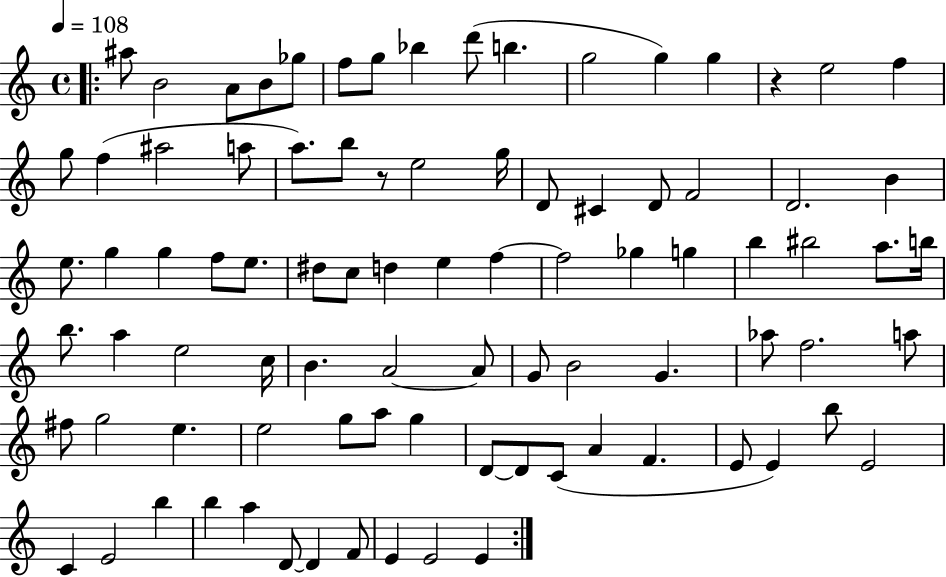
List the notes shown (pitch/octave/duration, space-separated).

A#5/e B4/h A4/e B4/e Gb5/e F5/e G5/e Bb5/q D6/e B5/q. G5/h G5/q G5/q R/q E5/h F5/q G5/e F5/q A#5/h A5/e A5/e. B5/e R/e E5/h G5/s D4/e C#4/q D4/e F4/h D4/h. B4/q E5/e. G5/q G5/q F5/e E5/e. D#5/e C5/e D5/q E5/q F5/q F5/h Gb5/q G5/q B5/q B#5/h A5/e. B5/s B5/e. A5/q E5/h C5/s B4/q. A4/h A4/e G4/e B4/h G4/q. Ab5/e F5/h. A5/e F#5/e G5/h E5/q. E5/h G5/e A5/e G5/q D4/e D4/e C4/e A4/q F4/q. E4/e E4/q B5/e E4/h C4/q E4/h B5/q B5/q A5/q D4/e D4/q F4/e E4/q E4/h E4/q